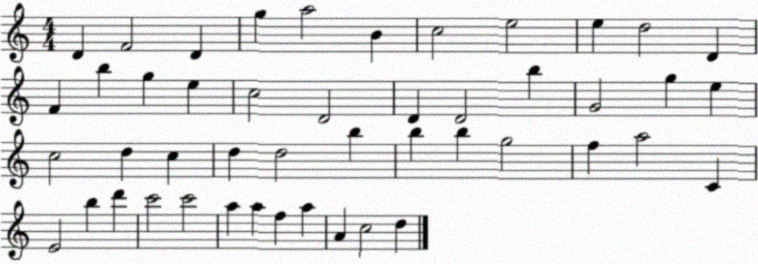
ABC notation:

X:1
T:
M:4/4
L:1/8
K:C
D2 F4 D2 | g2 a4 B2 | c4 e4 | e2 d4 D2 |
F2 b2 g2 e2 | c4 D4 | D2 D4 b2 | G4 g2 e2 |
c4 d2 c2 | d2 d4 b2 | b2 b2 g4 | f2 a4 C2 |
E4 b2 d'2 | c'4 c'4 | a2 a2 f2 a2 | A2 c4 d2 |]